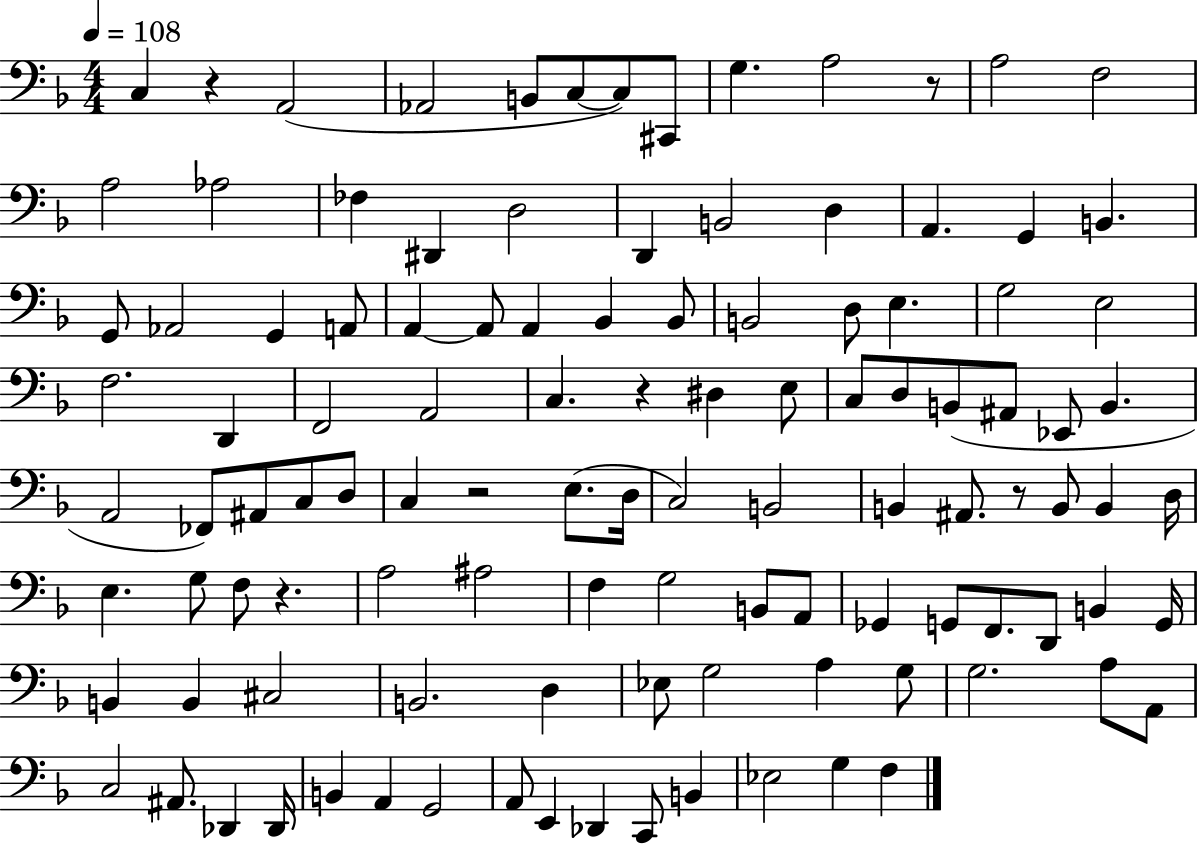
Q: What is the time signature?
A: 4/4